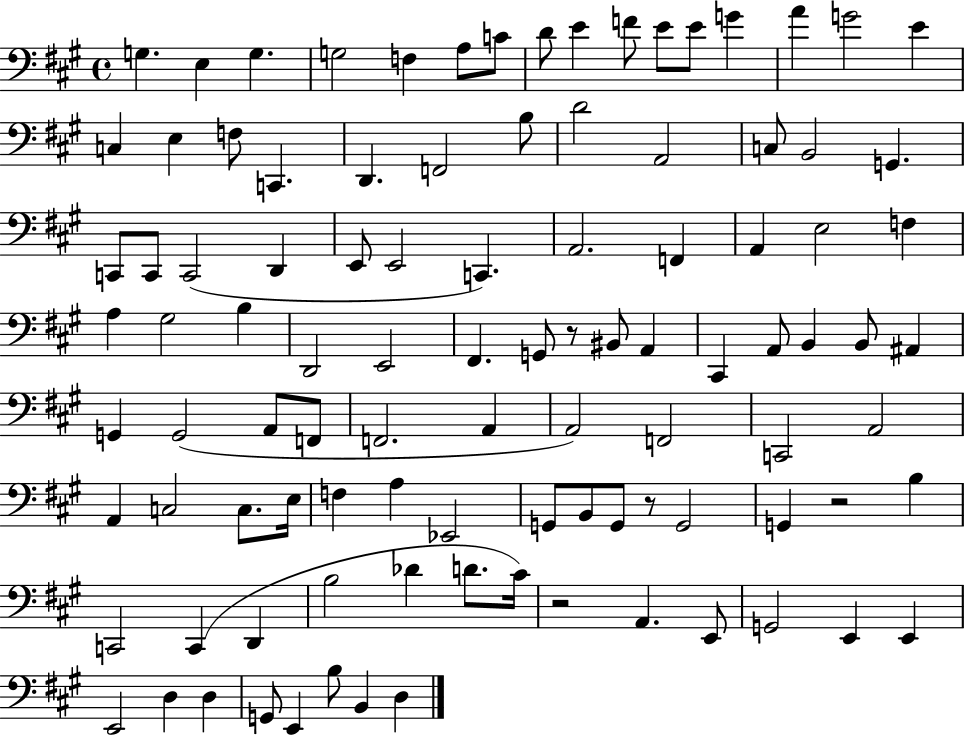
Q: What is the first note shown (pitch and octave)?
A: G3